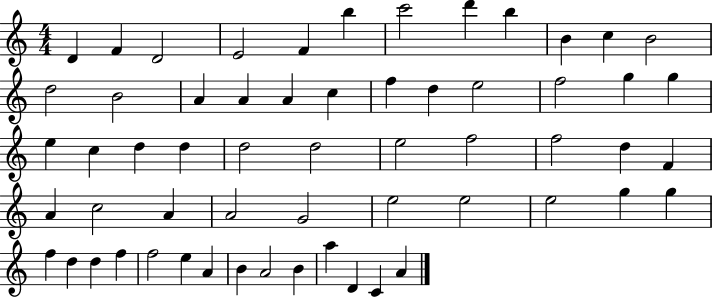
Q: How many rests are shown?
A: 0